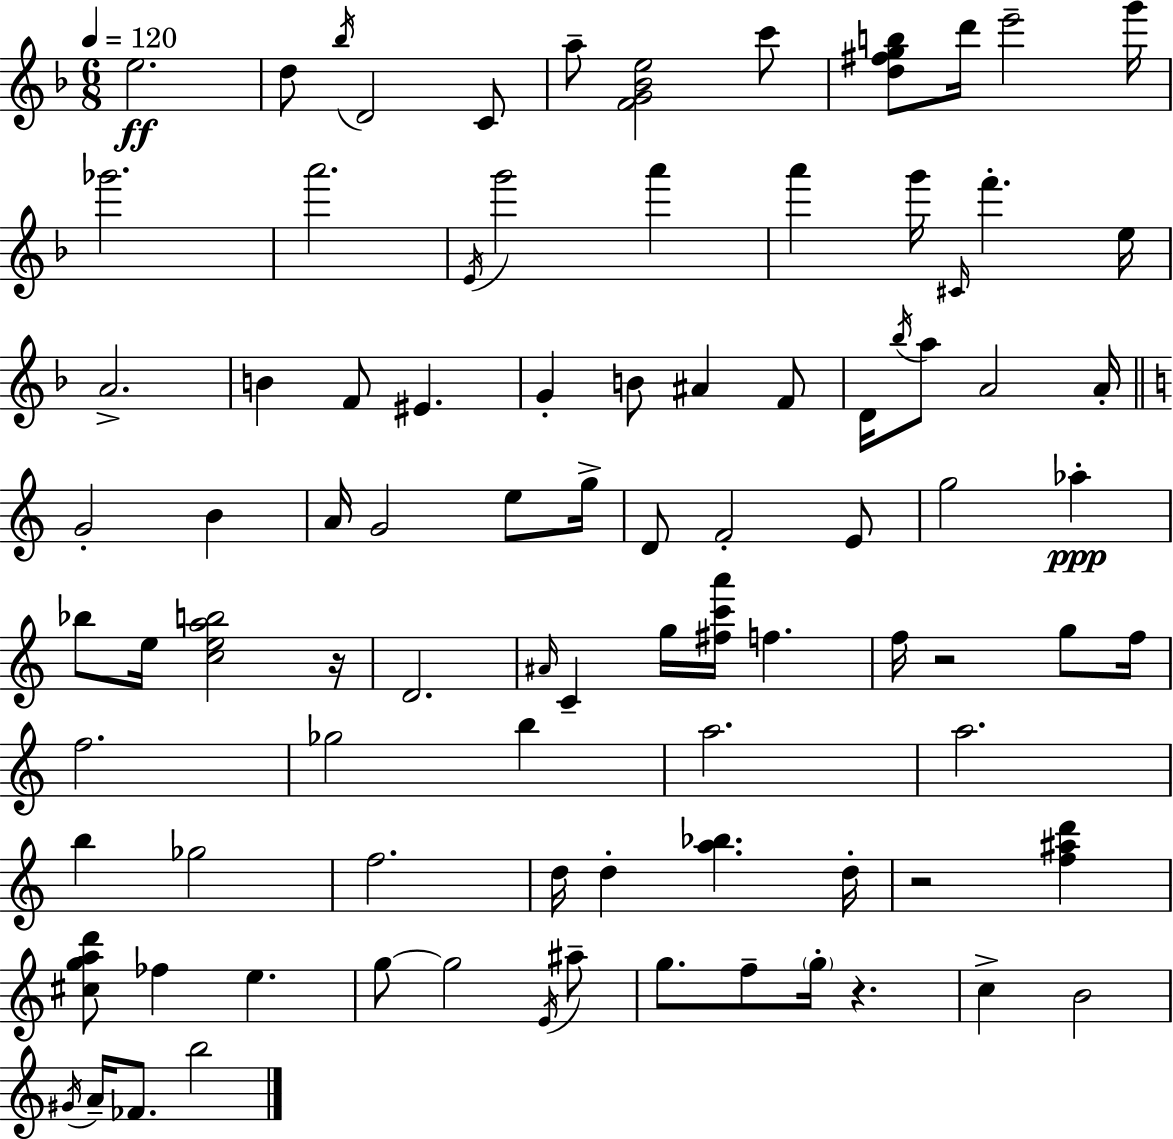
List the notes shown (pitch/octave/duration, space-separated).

E5/h. D5/e {Bb5/s} D4/h C4/e A5/e [F4,G4,Bb4,E5]/h C6/e [D5,F#5,G5,B5]/e D6/s E6/h G6/s Gb6/h. A6/h. {E4/s} G6/h A6/q A6/q G6/s {C#4/s} F6/q. E5/s A4/h. B4/q F4/e E#4/q. G4/q B4/e A#4/q F4/e D4/s {Bb5/s} A5/e A4/h A4/s G4/h B4/q A4/s G4/h E5/e G5/s D4/e F4/h E4/e G5/h Ab5/q Bb5/e E5/s [C5,E5,A5,B5]/h R/s D4/h. {A#4/s} C4/q G5/s [F#5,C6,A6]/s F5/q. F5/s R/h G5/e F5/s F5/h. Gb5/h B5/q A5/h. A5/h. B5/q Gb5/h F5/h. D5/s D5/q [A5,Bb5]/q. D5/s R/h [F5,A#5,D6]/q [C#5,G5,A5,D6]/e Fb5/q E5/q. G5/e G5/h {E4/s} A#5/e G5/e. F5/e G5/s R/q. C5/q B4/h {G#4/s} A4/s Fb4/e. B5/h